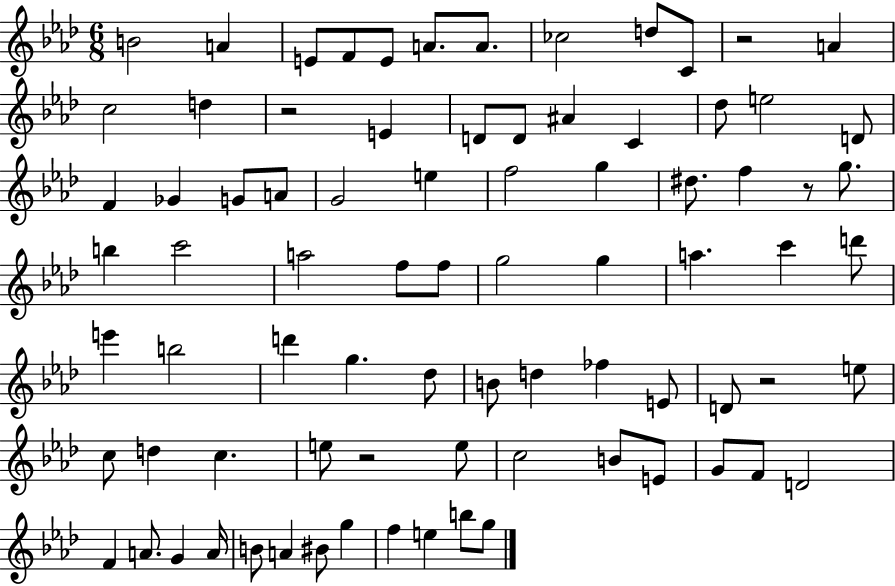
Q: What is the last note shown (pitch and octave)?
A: G5